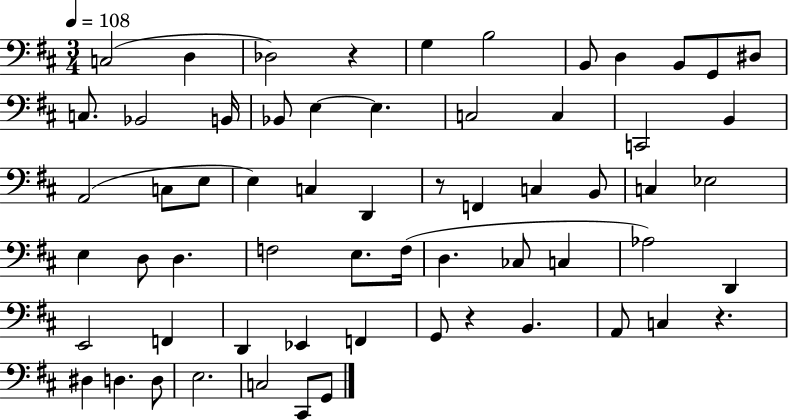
C3/h D3/q Db3/h R/q G3/q B3/h B2/e D3/q B2/e G2/e D#3/e C3/e. Bb2/h B2/s Bb2/e E3/q E3/q. C3/h C3/q C2/h B2/q A2/h C3/e E3/e E3/q C3/q D2/q R/e F2/q C3/q B2/e C3/q Eb3/h E3/q D3/e D3/q. F3/h E3/e. F3/s D3/q. Cb3/e C3/q Ab3/h D2/q E2/h F2/q D2/q Eb2/q F2/q G2/e R/q B2/q. A2/e C3/q R/q. D#3/q D3/q. D3/e E3/h. C3/h C#2/e G2/e